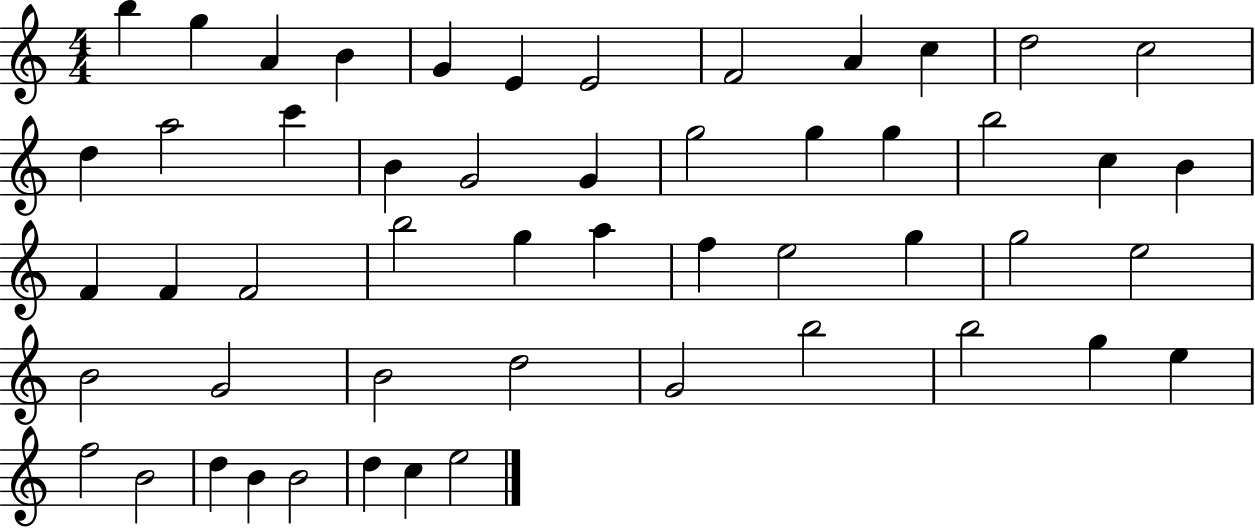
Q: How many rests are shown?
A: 0